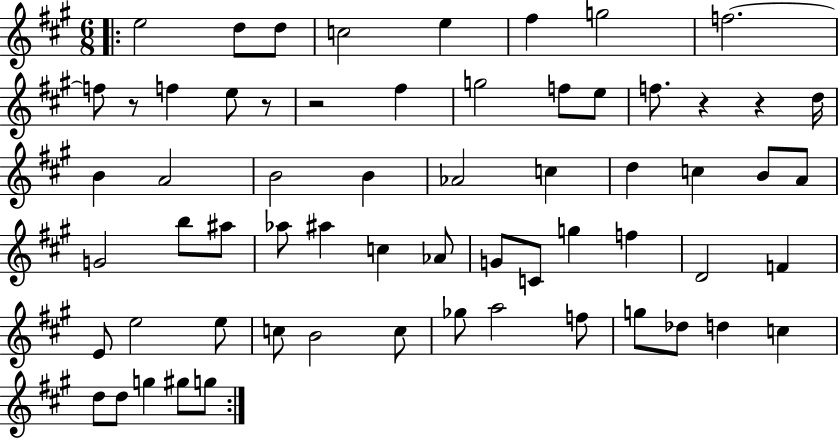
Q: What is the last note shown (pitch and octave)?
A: G5